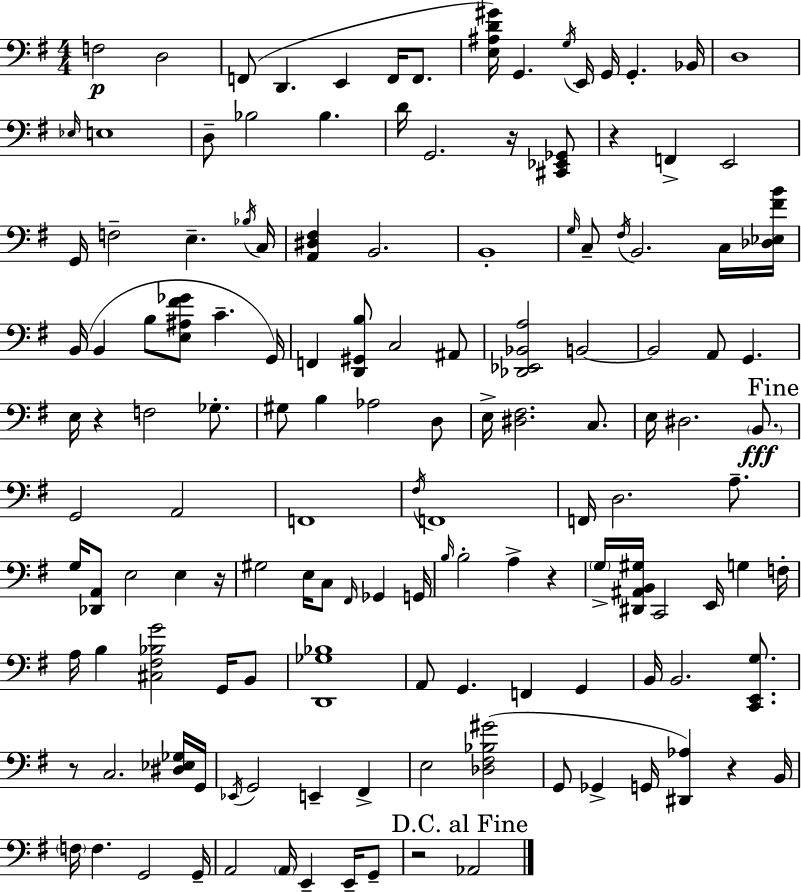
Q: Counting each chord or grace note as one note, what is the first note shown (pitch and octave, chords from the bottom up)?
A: F3